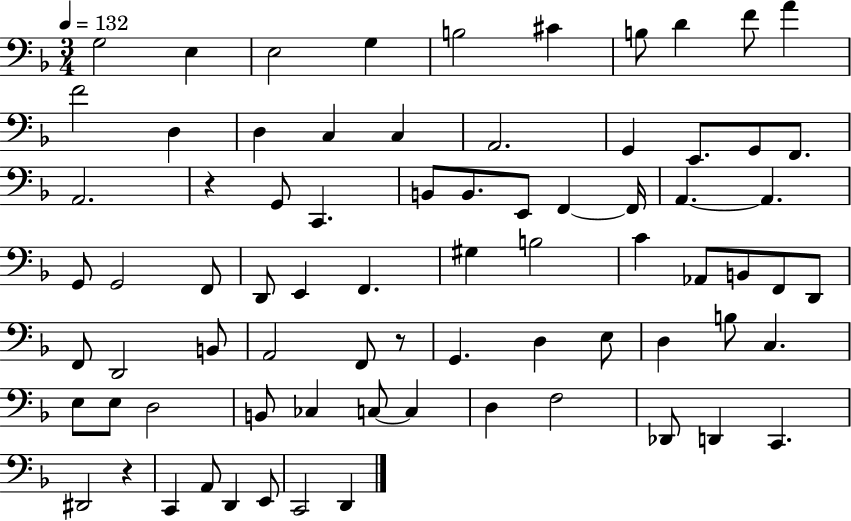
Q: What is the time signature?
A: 3/4